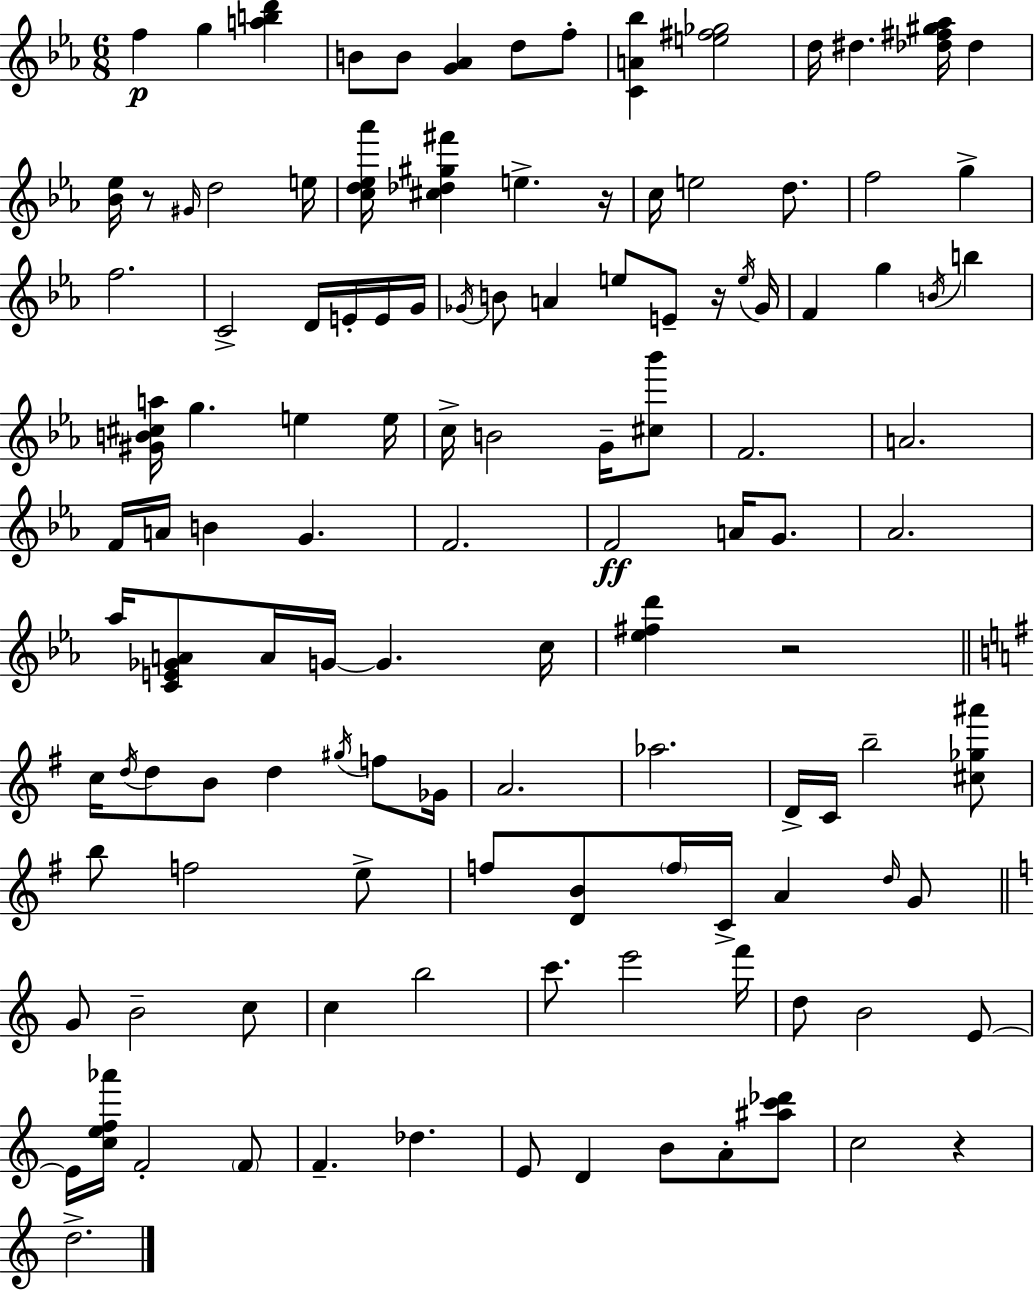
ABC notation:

X:1
T:
M:6/8
L:1/8
K:Eb
!p!f2 g2 [=a=bd']2 | =B =B [GA]2 d .f | [C=Ab]2 [=e^f_g]4 | d/2 ^d3 [_d^f^ga]/2 _d2 |
[Be]/2 z {^G/2} d4 =e/2 | [cdea']/2 [^c_d^g^f']2 !accent!=e3 z/2 | c/2 =e4 d3/2 | f4 !accent!g2 |
f6 | !accent!C4 D/2 .=E/2 =E/2 G/2 | {/_G/2} =B =A2 =e !tenuto!=E z/2 {/=e/2} _G/2 | F2 g2 {/=B/2} =b2 |
[^G=B^c=a]/2 =g3 =e2 =e/2 | !accent!c/2 =B4 !tenuto!G/2 [^c_b'] | F6 | =A6 |
F/2 =A/2 =B2 G3 | F6 | !ff!F4 =A/2 G3/2 | A6 |
a/2 [C=E_G=A] =A/2 =G/2- =G3 c/2 | [e^fd']2 z4 ||
K:Em
c/2 {/d/2} d B d2 {/^g/2} =f _G/2 | A6 | _a6 | !accent!D/2 C/2 !tenuto!b4 [^c_g^a'] |
b =f4 !accent!e | =f [DB] =f/2 !accent!C/2 A2 {d/2} G ||
K:C
G !tenuto!B4 c | c2 b4 | c'3/2 e'4 f'/2 | d B4 E- |
E/2 [cef_a']/2 .F4 F | !tenuto!F3 _d3 | E D2 B .A [^ac'_d'] | c4 z2 |
!accent!d6 |]